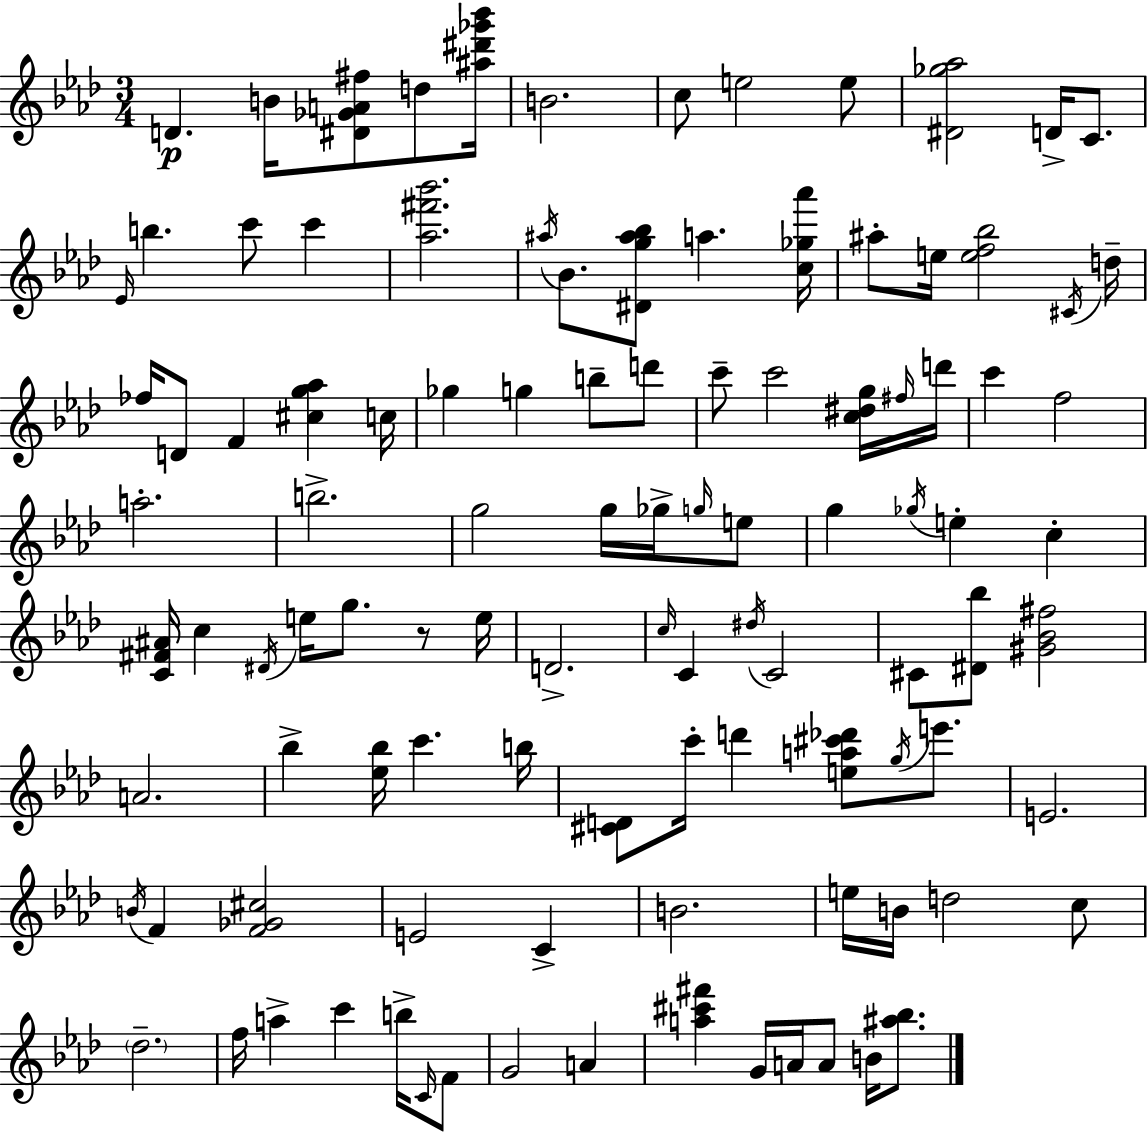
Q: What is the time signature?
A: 3/4